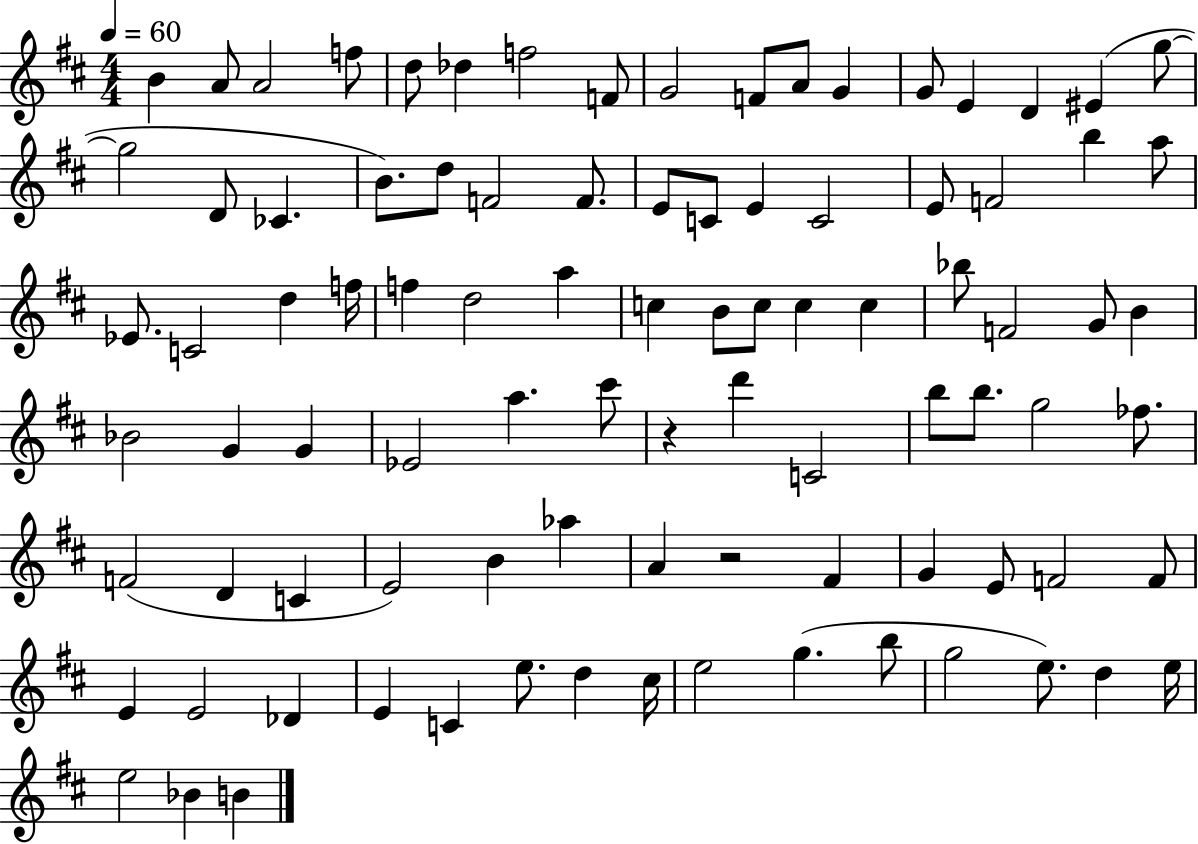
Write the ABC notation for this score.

X:1
T:
M:4/4
L:1/8
Q:1/4=60
K:D
B2 A A4 =f | d _d2 =f4 =F | G4 =F A G2 | G E2 D2 (^E2 g- |
g4 D _C3 | B3/2) d =F4 =F3/2 | E =C E2 =C4 | E =F4 b2 a |
_E3/2 =C4 d2 =f/2 | =f2 d4 a2 | =c2 B =c =c2 =c2 | _b =F4 G =B2 |
_B4 G2 G2 | _E4 a3 c' | z2 d'2 =C4 | b b3/2 g4 _f3/2 |
(=F4 D2 =C2 | E4) B2 _a2 | A2 z4 F2 | G2 E =F4 =F |
E2 E4 _D2 | E2 =C2 e3/2 d2 ^c/2 | e4 (g3 b | g4 e3/2) d2 e/2 |
e4 _B2 =B2 |]